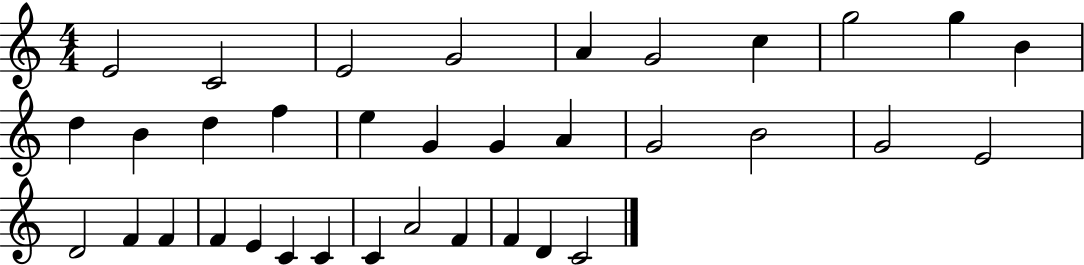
E4/h C4/h E4/h G4/h A4/q G4/h C5/q G5/h G5/q B4/q D5/q B4/q D5/q F5/q E5/q G4/q G4/q A4/q G4/h B4/h G4/h E4/h D4/h F4/q F4/q F4/q E4/q C4/q C4/q C4/q A4/h F4/q F4/q D4/q C4/h